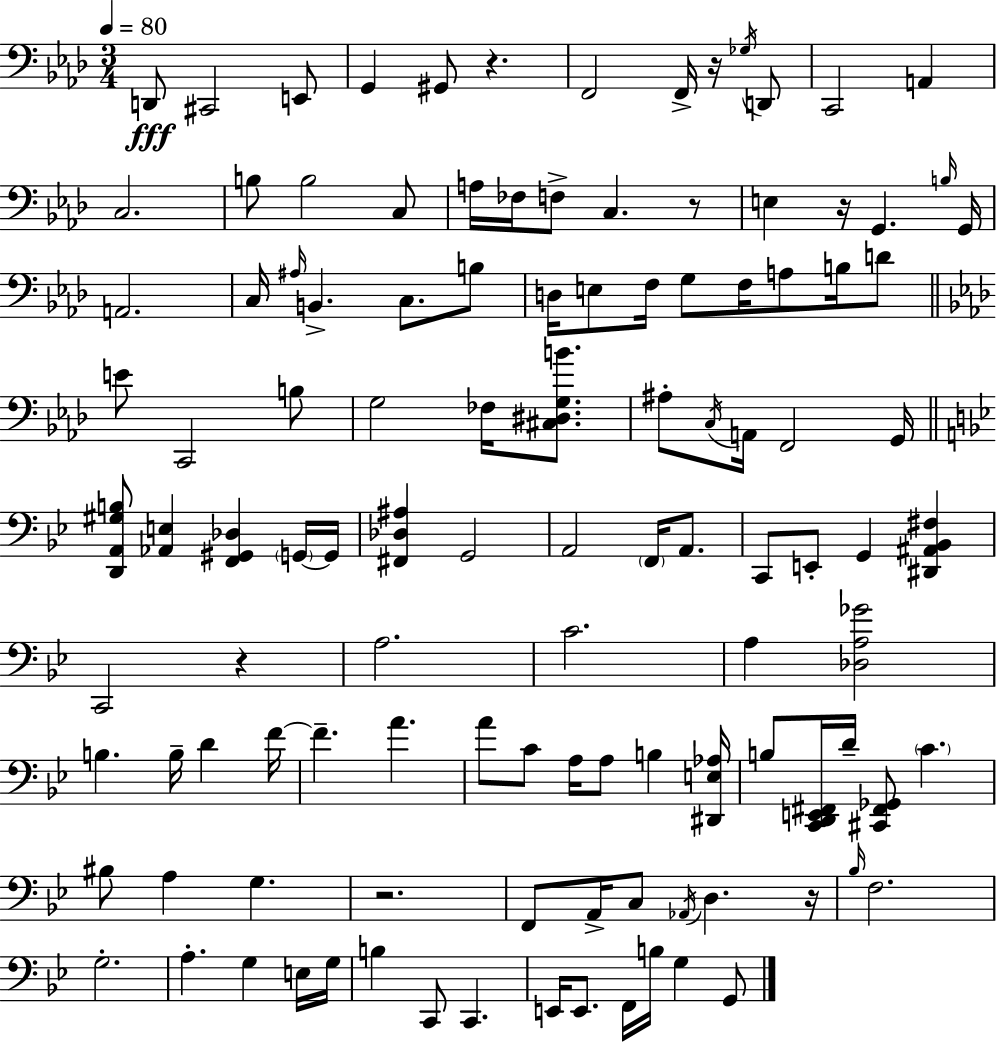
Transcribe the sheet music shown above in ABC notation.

X:1
T:
M:3/4
L:1/8
Q:1/4=80
K:Ab clef=bass
!fff!=D,, ^C,,4 =E,, | G,,2 ^G,, z3 | F,,4 !accent!F,,/2 z/2 {/_G,/2} =D,, | C,,4 =A,,2 |
C,6 | =B, =B,4 C, | =A,/2 _F,/2 !accent!=F, C,3 z | =E,2 z/2 G,,3 {=B,/2} G,,/2 |
=A,,6 | C,/2 {^A,/2} !accent!=B,,3 C,3/2 =B, | =D,/2 =E, F,/2 G, F,/2 =A, =B,/2 =D ||
K:Ab clef=bass
=E C,,4 =B, | G,4 _F,/2 [^C,^D,G,=B]3/2 | .^A, {/C,/2} =A,,/2 F,,4 G,,/2 ||
K:Bb clef=bass
[D,,A,,^G,=B,] [_A,,=E,]2 [F,,^G,,_D,]2 =G,,/2- =G,,/2 | [^F,,_D,^A,]2 G,,4 | A,,4 F,,/2 A,,3/2 | C,, .=E,, G,,2 [^D,,^A,,B,,^F,]2 |
C,,4 z2 | A,6 | C6 | A,2 [_D,A,_G]4 |
=B,3 !tenuto!=B,/2 D2 F/2- | !tenuto!F3 A3 | A C A,/2 A, =B,2 [^D,,=E,_A,]/2 | =B, [C,,D,,=E,,^F,,]/2 !tenuto!D/2 [^C,,^F,,_G,,] =C3 |
^B, A,2 G,3 | z6 | F,, !accent!A,,/2 C, {/_A,,/2} D,3 z/2 | {B,/2} F,6 |
.G,6 | .A,3 G,2 =E,/2 G,/2 | =B,2 C,, C,,3 | =E,,/2 =E,,3/2 F,,/2 =B,/2 G,2 G,, |]